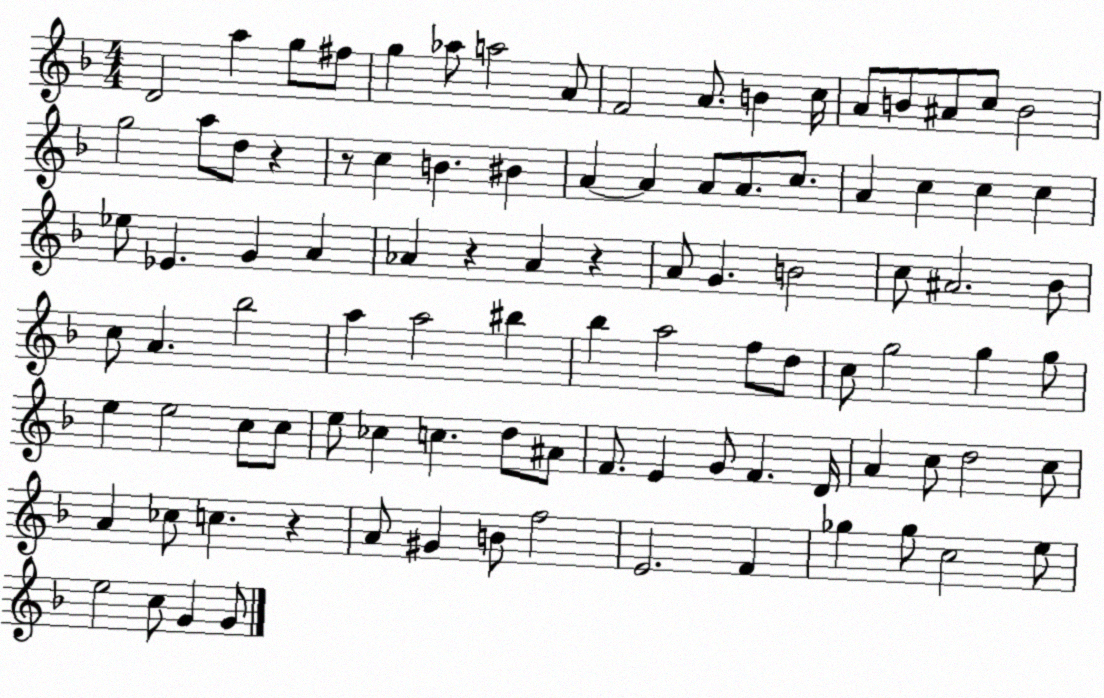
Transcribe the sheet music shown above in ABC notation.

X:1
T:
M:4/4
L:1/8
K:F
D4 a2 g ^f | g2 _a =a4 =A | F4 A3/2 =B2 c/2 | A =B ^A c =B4 |
g4 a d z2 | z c2 =B3 ^B2 | A2- A2 A A3/2 c3/2 | A2 c2 c2 c2 |
_e _E3 G2 A2 | _A2 z2 _A2 z2 | A G3 =B4 | c ^A6 B |
c A3 b4 | a2 a4 ^b2 | b2 a4 f d | c g4 g2 g |
e2 e4 c c | e _c2 =c3 d ^A | F3/2 E2 G F3 D/2 | A2 c d4 c |
A2 _c =c3 z2 | A ^G2 =B f4 | E6 F2 | _g2 _g c4 e |
e4 c G2 G |]